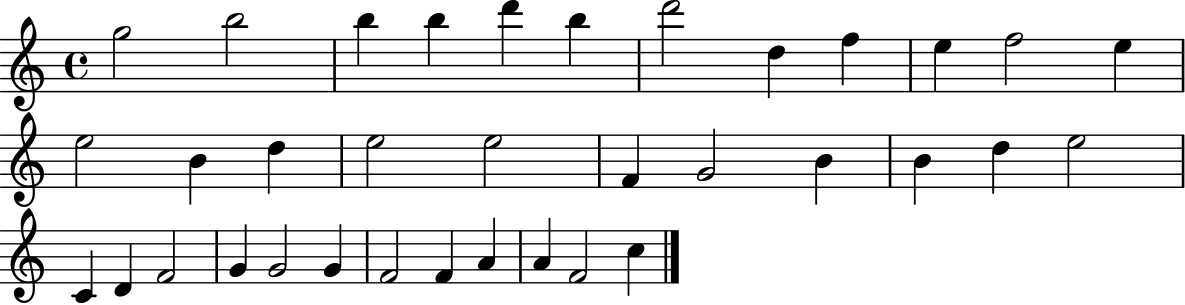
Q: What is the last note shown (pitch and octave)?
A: C5